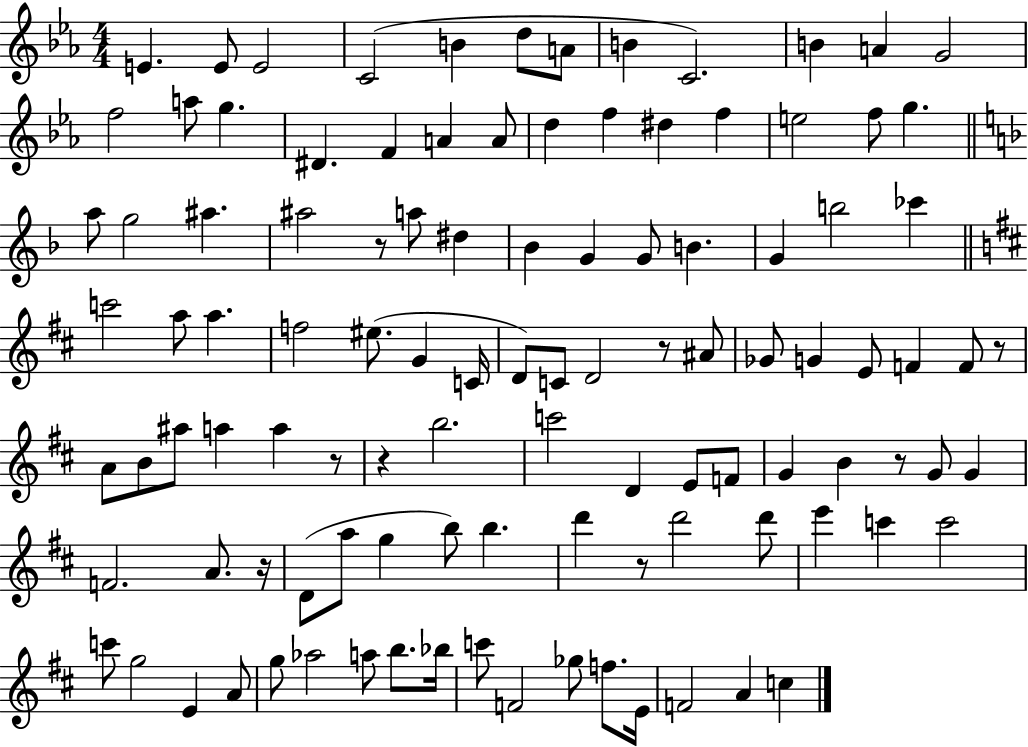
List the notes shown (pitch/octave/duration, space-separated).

E4/q. E4/e E4/h C4/h B4/q D5/e A4/e B4/q C4/h. B4/q A4/q G4/h F5/h A5/e G5/q. D#4/q. F4/q A4/q A4/e D5/q F5/q D#5/q F5/q E5/h F5/e G5/q. A5/e G5/h A#5/q. A#5/h R/e A5/e D#5/q Bb4/q G4/q G4/e B4/q. G4/q B5/h Cb6/q C6/h A5/e A5/q. F5/h E#5/e. G4/q C4/s D4/e C4/e D4/h R/e A#4/e Gb4/e G4/q E4/e F4/q F4/e R/e A4/e B4/e A#5/e A5/q A5/q R/e R/q B5/h. C6/h D4/q E4/e F4/e G4/q B4/q R/e G4/e G4/q F4/h. A4/e. R/s D4/e A5/e G5/q B5/e B5/q. D6/q R/e D6/h D6/e E6/q C6/q C6/h C6/e G5/h E4/q A4/e G5/e Ab5/h A5/e B5/e. Bb5/s C6/e F4/h Gb5/e F5/e. E4/s F4/h A4/q C5/q